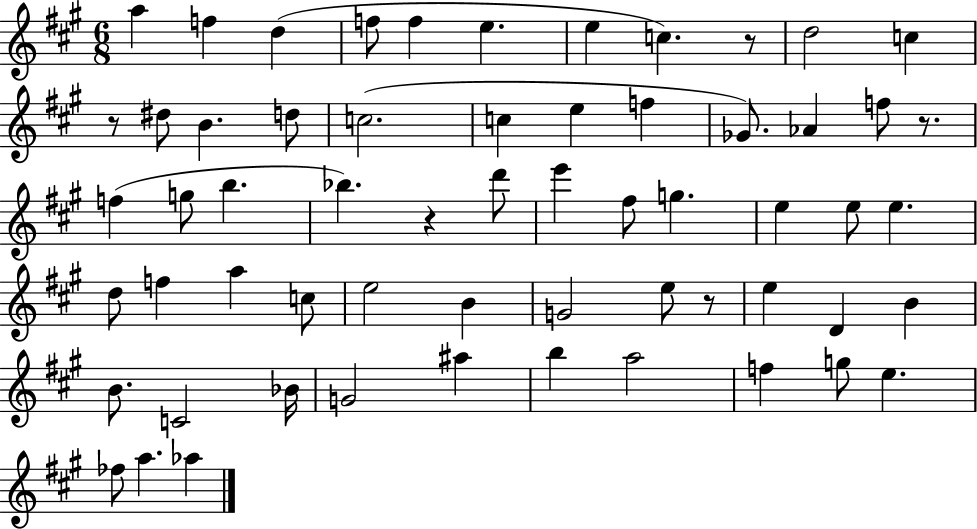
X:1
T:
M:6/8
L:1/8
K:A
a2 =f2 (d2 | =f =f2 e3 | e2 =c3) z | d4 =c2 |
z ^d B3 =d | (=c6 | =c2 e2 =f2 | _G3/2) _A2 =f z3/2 |
(=f2 =g b3 | _b3) z2 d' | e'2 f =g3 | e2 e e3 |
d =f2 a2 =c | e4 B2 | =G4 e z | e2 D2 B2 |
B3/2 =C4 _B/2 | =G4 ^a2 | b2 a4 | =f2 =g e3 |
_f a3 _a2 |]